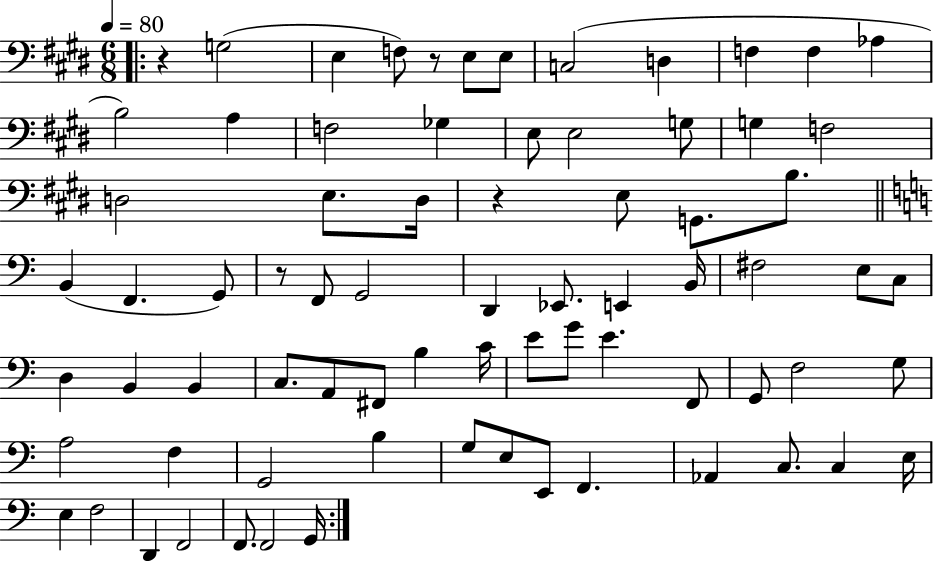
R/q G3/h E3/q F3/e R/e E3/e E3/e C3/h D3/q F3/q F3/q Ab3/q B3/h A3/q F3/h Gb3/q E3/e E3/h G3/e G3/q F3/h D3/h E3/e. D3/s R/q E3/e G2/e. B3/e. B2/q F2/q. G2/e R/e F2/e G2/h D2/q Eb2/e. E2/q B2/s F#3/h E3/e C3/e D3/q B2/q B2/q C3/e. A2/e F#2/e B3/q C4/s E4/e G4/e E4/q. F2/e G2/e F3/h G3/e A3/h F3/q G2/h B3/q G3/e E3/e E2/e F2/q. Ab2/q C3/e. C3/q E3/s E3/q F3/h D2/q F2/h F2/e. F2/h G2/s